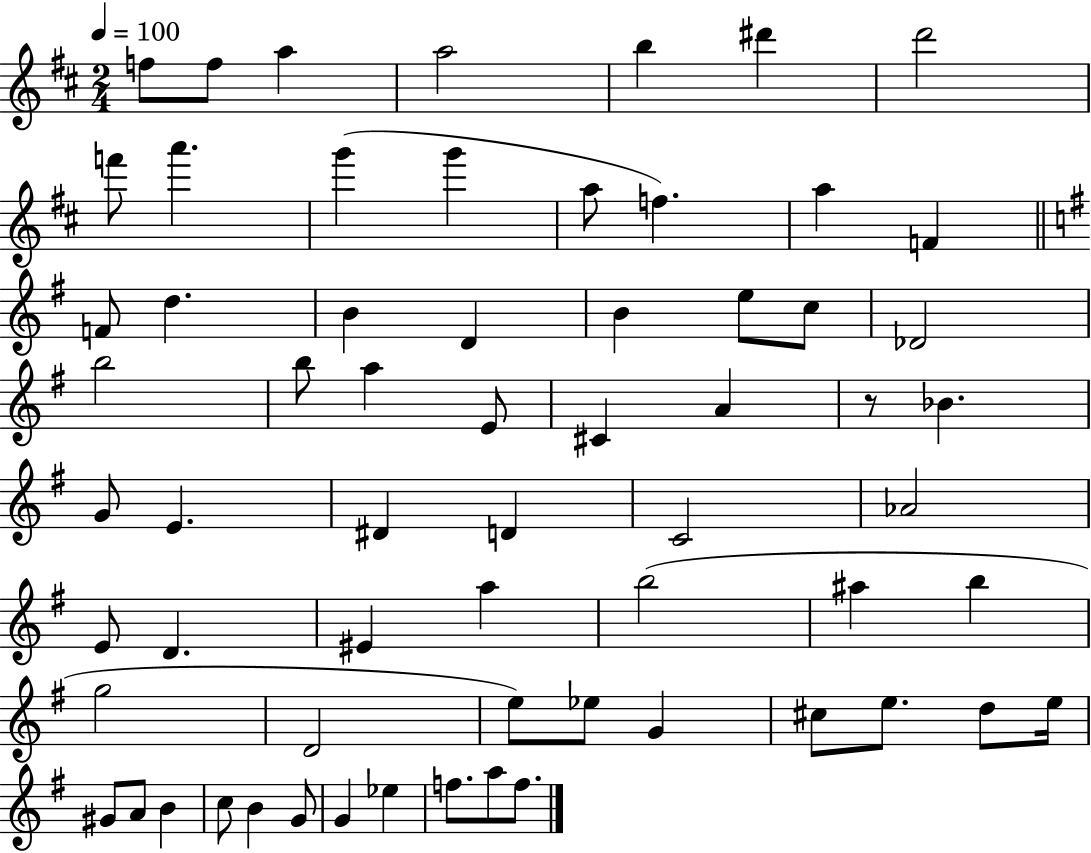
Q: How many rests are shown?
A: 1